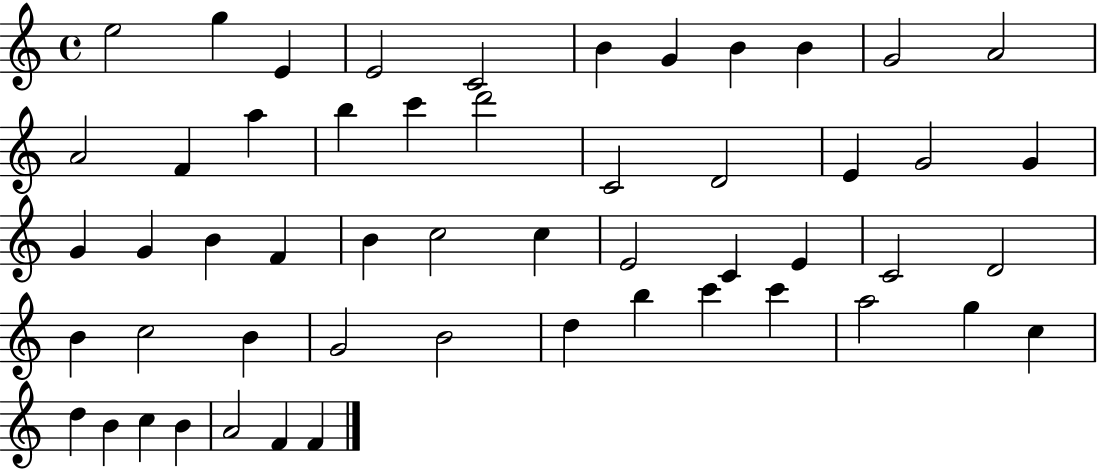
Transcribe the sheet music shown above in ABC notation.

X:1
T:
M:C
L:1/8
K:C
e4 g2 E2 | E4 C4 | B2 G2 B2 B2 | G4 A4 |
A4 F2 a2 | b2 c'2 d'4 | C4 D4 | E2 G4 G2 |
G2 G2 B2 F2 | B2 c4 c2 | E4 C2 E2 | C4 D4 |
B2 c4 B2 | G4 B4 | d2 b2 c'2 c'2 | a4 g2 c2 |
d2 B2 c2 B2 | A4 F2 F2 |]